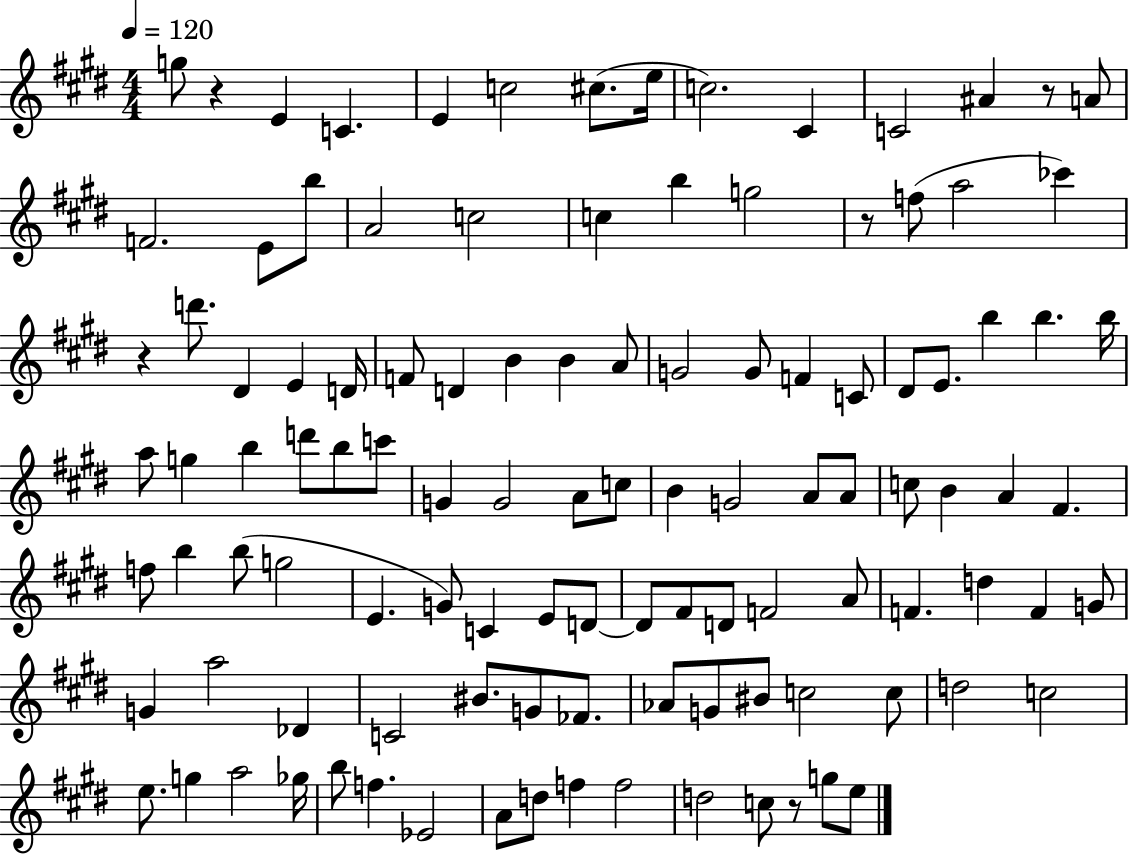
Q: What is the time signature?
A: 4/4